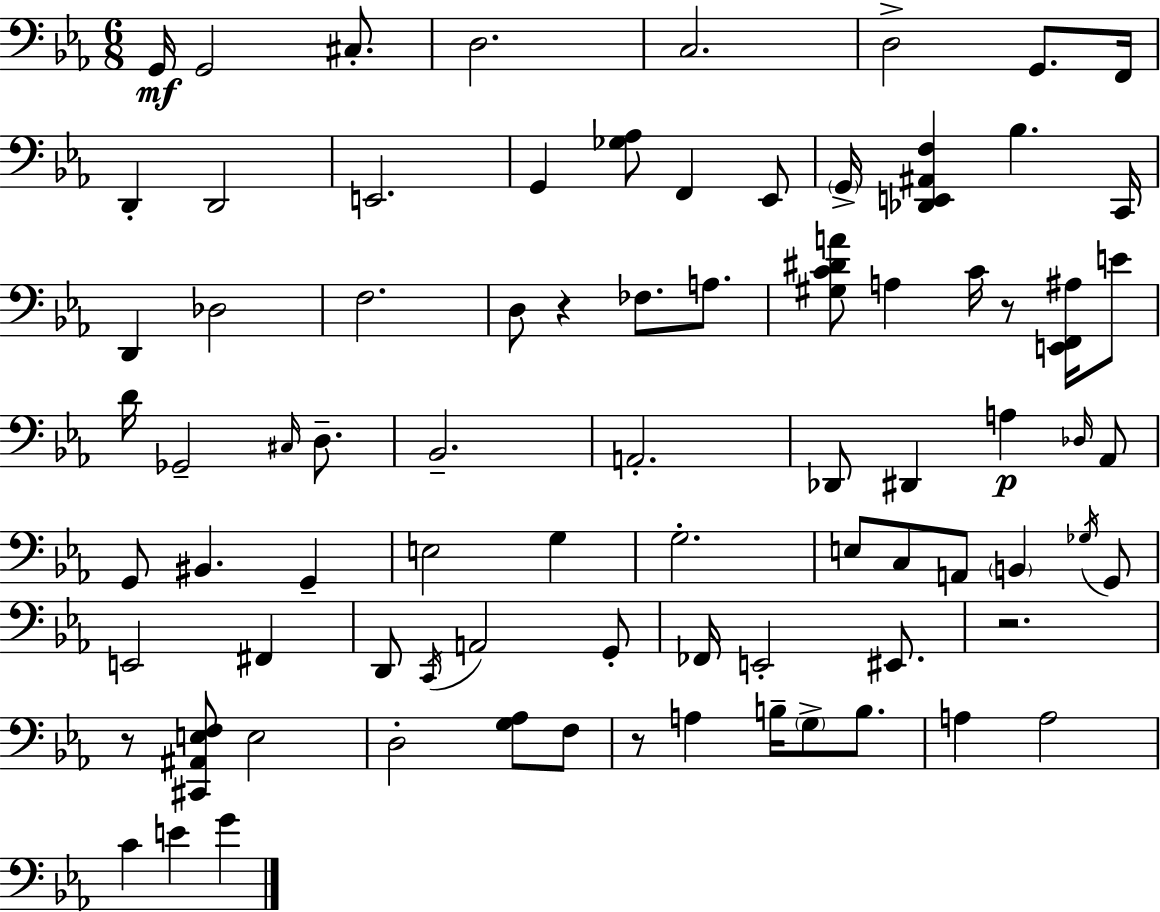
X:1
T:
M:6/8
L:1/8
K:Cm clef=bass
!mf!G,,/2 G,,4 .^C,3/2 | D,6 | C,6 | !accent!D,4 G,,3/2 F,,/2 |
.D,,2 D,,4 | =E,,6 | G,,2 [_G,A,] F,,2 E,, | !accent!G,,/2 [_D,,=E,,^A,,F,]2 B,3 C,,/2 |
D,,2 _D,4 | F,6 | D, z2 _F,3/2 =A,3/2 | [^G,C^D=A] =A,2 C/2 z [=E,,F,,^A,]/2 =E |
D/2 !tenuto!_G,,4 {^C,/2} !tenuto!D,3/2 | !tenuto!B,,6 | .=A,,6 | _D,, ^D,,2 !p!=A,2 {_D,/2} _A,, |
G,, ^B,,3 !tenuto!G,,2 | =E,4 G,2 | .G,6 | =E, C, =A,, =B,,2 {/_G,/2} =G,, |
=E,,4 ^F,,2 | D,, {/C,,/2} =A,,4 .G,, | _F,,/2 .=E,,4 ^E,,3/2 | z6 |
z [^C,,^A,,=E,F,] =E,4 | .D,4 [G,A,] F, | z =A,2 !tenuto!=B,/2 !accent!G, =B,3/2 | =A,2 =A,4 |
C2 =E2 G2 |]